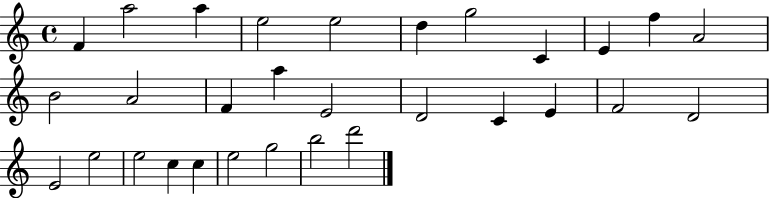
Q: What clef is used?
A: treble